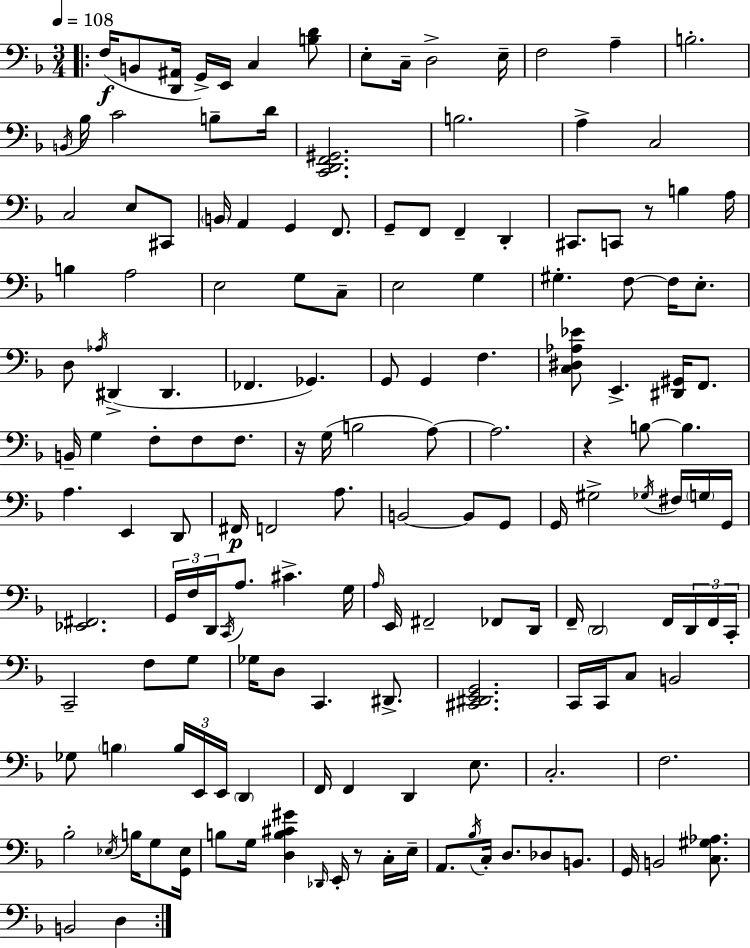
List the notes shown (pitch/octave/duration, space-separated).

F3/s B2/e [D2,A#2]/s G2/s E2/s C3/q [B3,D4]/e E3/e C3/s D3/h E3/s F3/h A3/q B3/h. {B2/s} Bb3/s C4/h B3/e D4/s [C2,D2,F2,G#2]/h. B3/h. A3/q C3/h C3/h E3/e C#2/e B2/s A2/q G2/q F2/e. G2/e F2/e F2/q D2/q C#2/e. C2/e R/e B3/q A3/s B3/q A3/h E3/h G3/e C3/e E3/h G3/q G#3/q. F3/e F3/s E3/e. D3/e {Ab3/s} D#2/q D#2/q. Fb2/q. Gb2/q. G2/e G2/q F3/q. [C3,D#3,Ab3,Eb4]/e E2/q. [D#2,G#2]/s F2/e. B2/s G3/q F3/e F3/e F3/e. R/s G3/s B3/h A3/e A3/h. R/q B3/e B3/q. A3/q. E2/q D2/e F#2/s F2/h A3/e. B2/h B2/e G2/e G2/s G#3/h {Gb3/s} F#3/s G3/s G2/s [Eb2,F#2]/h. 3(G2/s F3/s D2/s) {C2/s} A3/e. C#4/q. G3/s {A3/s} E2/s F#2/h Fb2/e D2/s F2/s D2/h F2/s 3(D2/s F2/s C2/s) C2/h F3/e G3/e Gb3/s D3/e C2/q. D#2/e. [C#2,D#2,E2,G2]/h. C2/s C2/s C3/e B2/h Gb3/e B3/q 3(B3/s E2/s E2/s) D2/q F2/s F2/q D2/q E3/e. C3/h. F3/h. Bb3/h {Eb3/s} B3/s G3/e [G2,Eb3]/s B3/e G3/s [D3,B3,C#4,G#4]/q {Db2/s} E2/s R/e C3/s E3/s A2/e. {Bb3/s} C3/s D3/e. Db3/e B2/e. G2/s B2/h [C3,G#3,Ab3]/e. B2/h D3/q